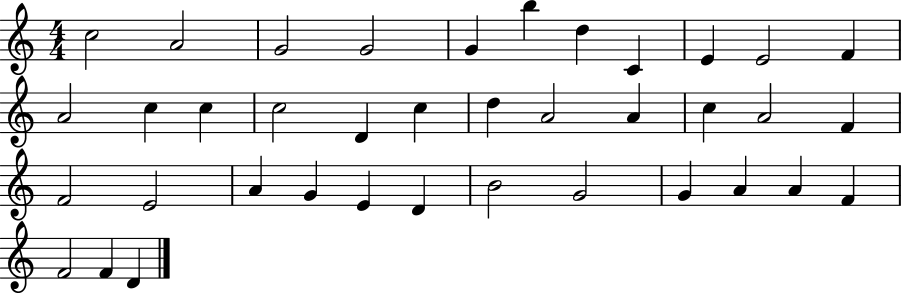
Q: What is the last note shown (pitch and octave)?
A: D4